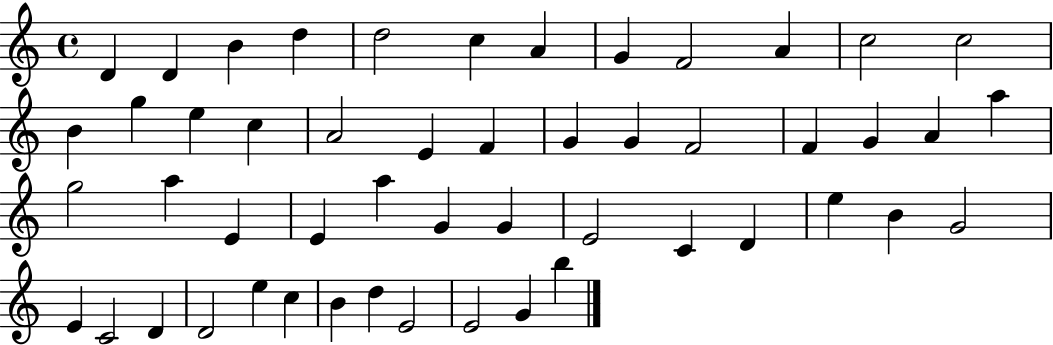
D4/q D4/q B4/q D5/q D5/h C5/q A4/q G4/q F4/h A4/q C5/h C5/h B4/q G5/q E5/q C5/q A4/h E4/q F4/q G4/q G4/q F4/h F4/q G4/q A4/q A5/q G5/h A5/q E4/q E4/q A5/q G4/q G4/q E4/h C4/q D4/q E5/q B4/q G4/h E4/q C4/h D4/q D4/h E5/q C5/q B4/q D5/q E4/h E4/h G4/q B5/q